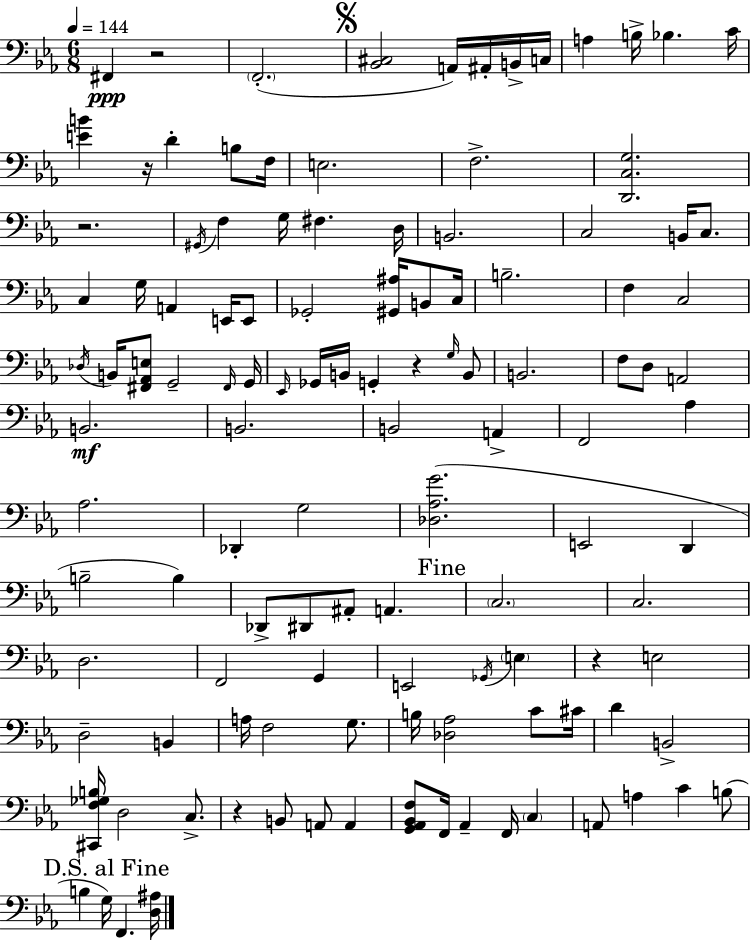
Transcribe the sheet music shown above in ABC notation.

X:1
T:
M:6/8
L:1/8
Q:1/4=144
K:Eb clef=bass
!ppp!^F,,2 z4 | (.F,,6 !segno!| [B,,^C,]4 =A,,/2) .^A,,/2 !accent!=B,,/2 =C,/2 | =A,2 !accent!=B,/2 _B,3 C/2 |
[=E=B]2 z/2 .D2 =B, F,/2 | =E,6 | !accent!F,6 | [D,,C,G,]6 |
z6 | {/^G,,/2} F,2 =G,/2 ^F,3 D,/2 | =B,,6 | C,4 =B,,/2 C,3/2 |
C,2 G,/2 =A,,2 =E,,/2 =E,, | ._G,,4 [^G,,^A,]/2 =B,, C,/2 | !tenuto!=B,6 | F,2 C,4 |
{/_D,/2} =B,,/2 [^F,,A,,=E,] !tenuto!G,,4 {^F,,/2} G,,/2 | {E,,/2} _G,,/2 =B,,/2 .=G,,2 z2 {=G,/2} =B,, | =B,,6 | F, D, =A,,4 |
!mf!=B,,6 | =B,,6 | =B,,4 !accent!=A,,2 | F,,4 A,2 |
A,6 | ._D,,2 G,4 | ([_D,A,G]6 | =E,,4 D,,2 |
!tenuto!=B,4 =B,2) | !accent!_D,, ^D,, .^A,, =A,,3 "^Fine"| C,6 | C,6 |
D,6 | F,,4 G,,2 | =E,,4 {/_G,,/2} =E,2 | z2 =E,4 |
!tenuto!D,4 =B,,2 | =A,/2 F,4 G,3/2 | =B,/2 [_D,A,]4 C ^C/2 | D2 !accent!=B,,4 |
[^C,,F,_G,=B,]/2 D,4 !accent!=C,3/2 | z2 =B,, =A,, =A,,2 | [G,,A,,B,,F,] F,,/2 !tenuto!A,,2 F,,/2 C,2 | =A,, =A,2 C2 (=B, |
=B,2 G,/2) F,,3 [D,^A,]/2 "^D.S. al Fine"|]